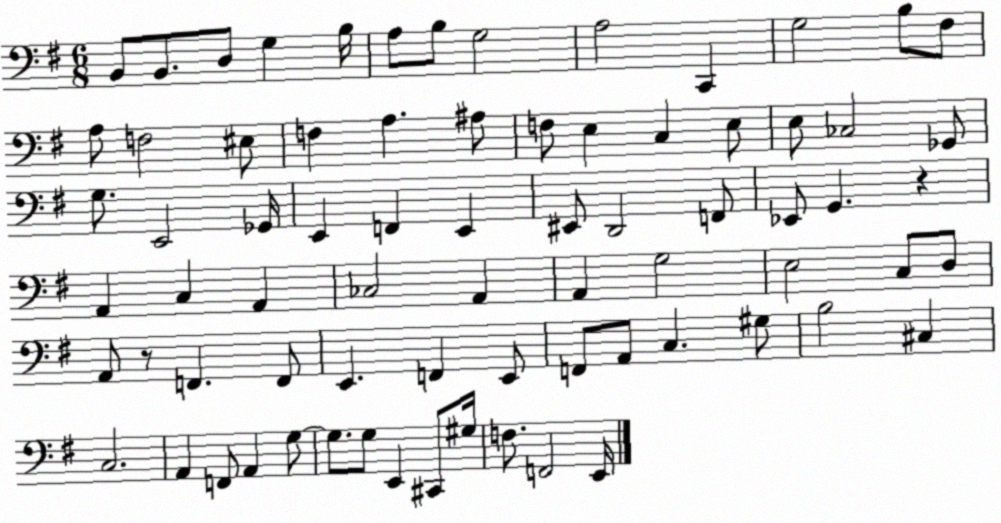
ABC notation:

X:1
T:
M:6/8
L:1/8
K:G clef=bass
B,, B,,3/2 D, G,2 B,/2 | A, B, G,4 | A,4 C,,2 | G,4 B, F, |
A, =F,4 ^E, | =F,2 A,3 ^A, | =F, E,2 C,2 E, | E, _C,4 _G,, |
G,3/2 E,,4 _G,,/2 | E,,2 =F,,2 E,,2 | ^E,, D,,4 =F,, | _E,, G,,3 z2 |
A,,2 C,2 A,,2 | _C,4 A,,2 | A,,2 G,4 | E,4 C, D, |
A,, z =F,,3 =F,, | E,,3 =F,,2 E,, | =F,, A,, C,3 ^G, | B,4 ^C,2 |
C,6 | A,,2 =F,, A,,2 G,- | G,3/2 G, E,,2 ^C,, ^G,/2 | =F,3/2 =F,,4 E,,/2 |]